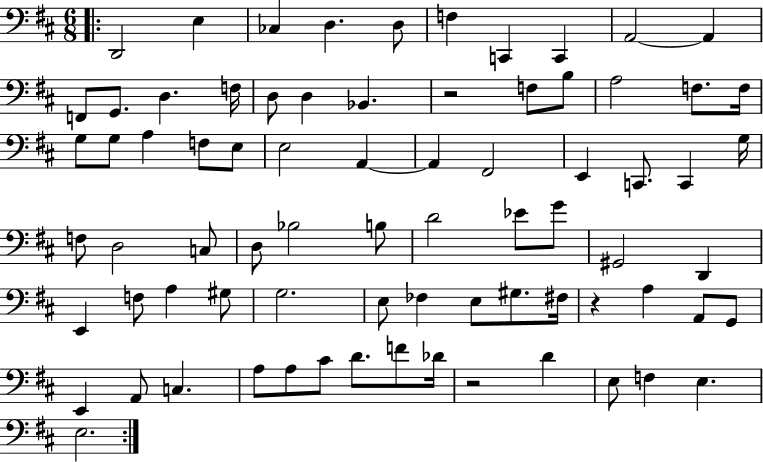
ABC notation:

X:1
T:
M:6/8
L:1/8
K:D clef=bass
|: D,,4 E,2 | _C,2 D,3 D, | =F,2 =C,,2 =C,,2 | A,,4- A,,2 |
=F,, G,,3/2 D,3 =F,/2 | D, D,2 _B,,3 | z4 =F, B, | A,4 =F,3/2 =F,/2 |
G, G, A,2 =F, E, | E,4 A,,2- | A,,2 F,,4 | E,,2 =C,,3/2 =C,,2 G,/2 |
=F, D,4 =C, | D, _B,4 =B, | D4 _E G | ^G,,4 D,,2 |
E,,2 =F, A,2 ^G, | G,6 | E, _F,2 E, ^G,3/2 ^F,/2 | z2 A,2 A,, G,, |
E,,2 A,, =C,3 | A, A, C D3/2 =F _D/2 | z4 D2 | E, =F,2 E,3 |
E,6 :|